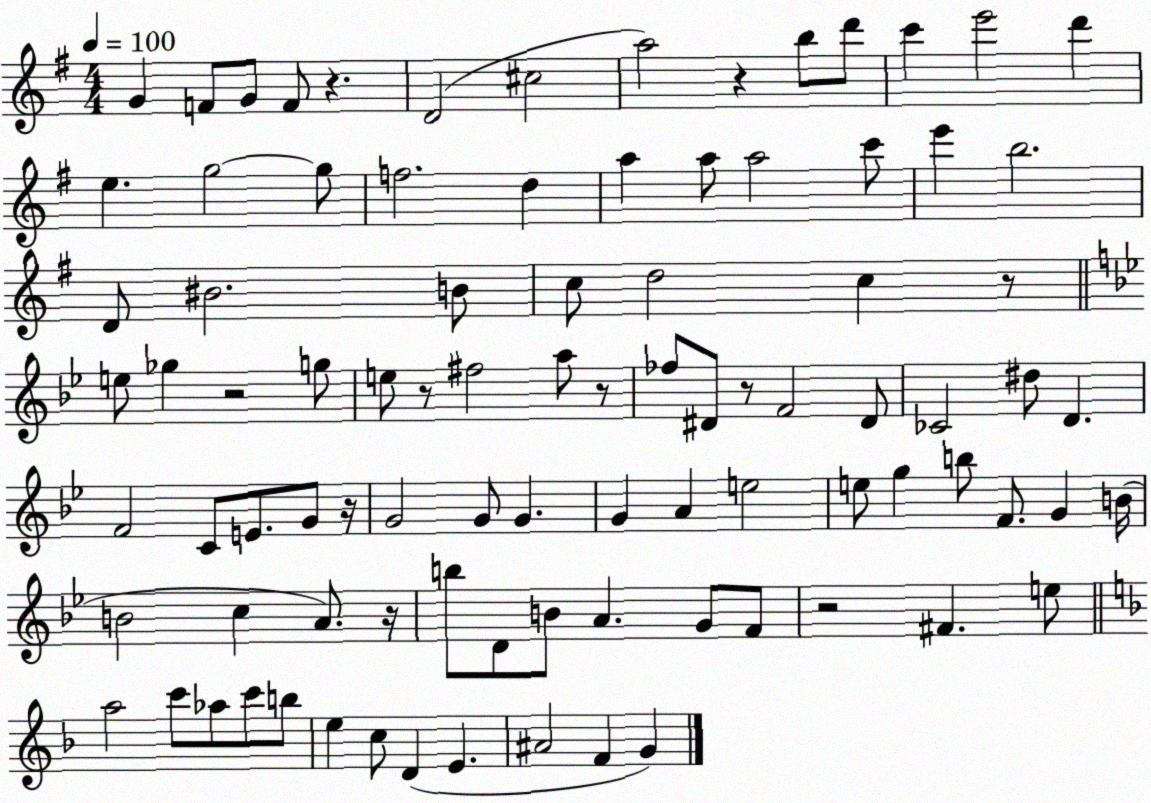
X:1
T:
M:4/4
L:1/8
Q:1/4=100
K:G
G2 =F G =F z3 | (D4 ^c4 | a4) z2 b d' | c'2 e'4 d'2 |
e3 g4- g | =f6 d2 | a2 a a4 c' | e'2 b6 |
D ^B6 =B | c d4 c2 z ||
K:Bb
=e _g2 z4 =g | =e z ^f4 a z | _f ^D z =F4 ^D | _C4 ^d =D3 |
F4 C =E3/2 G z/2 | G4 G G3 | G2 A2 =e4 | =e g2 =b F3/2 G2 (=B/2 |
=B4 c2 A3/2) z/2 | =b D =B A3 G F | z4 ^F3 =e ||
K:F
a4 c' _a c' =b | e2 c (D2 E3 | ^A4 F2 G2) |]